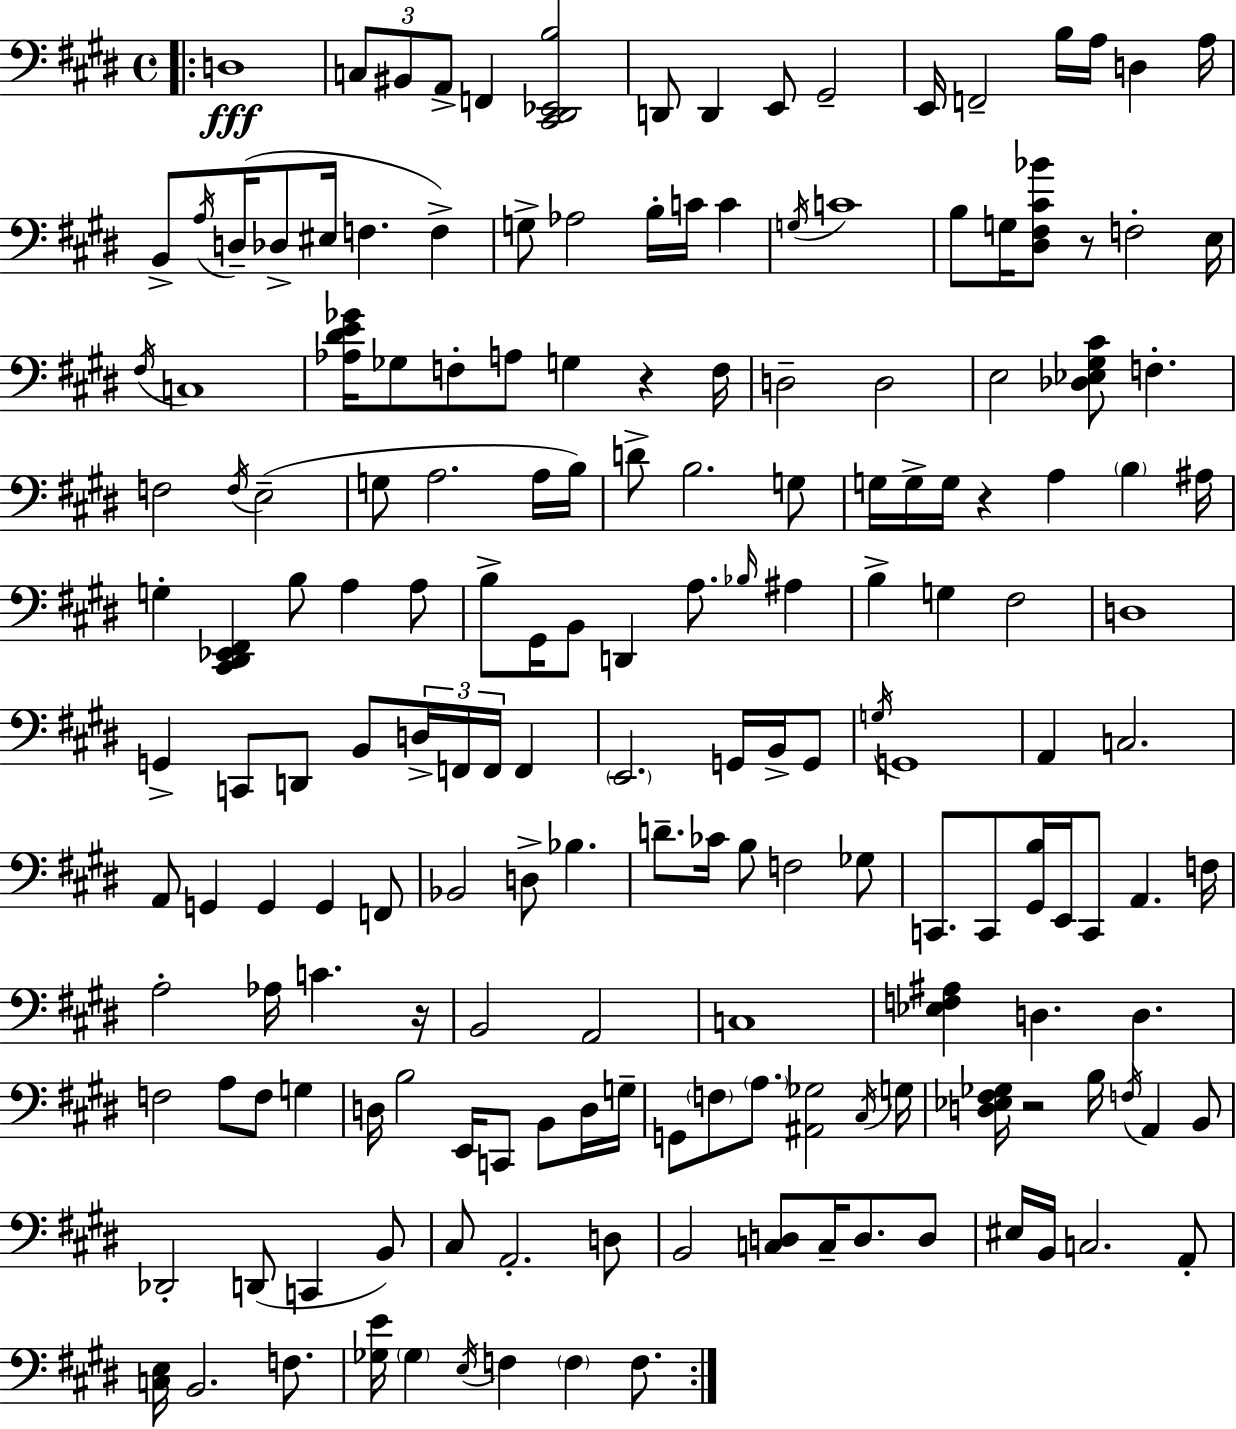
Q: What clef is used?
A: bass